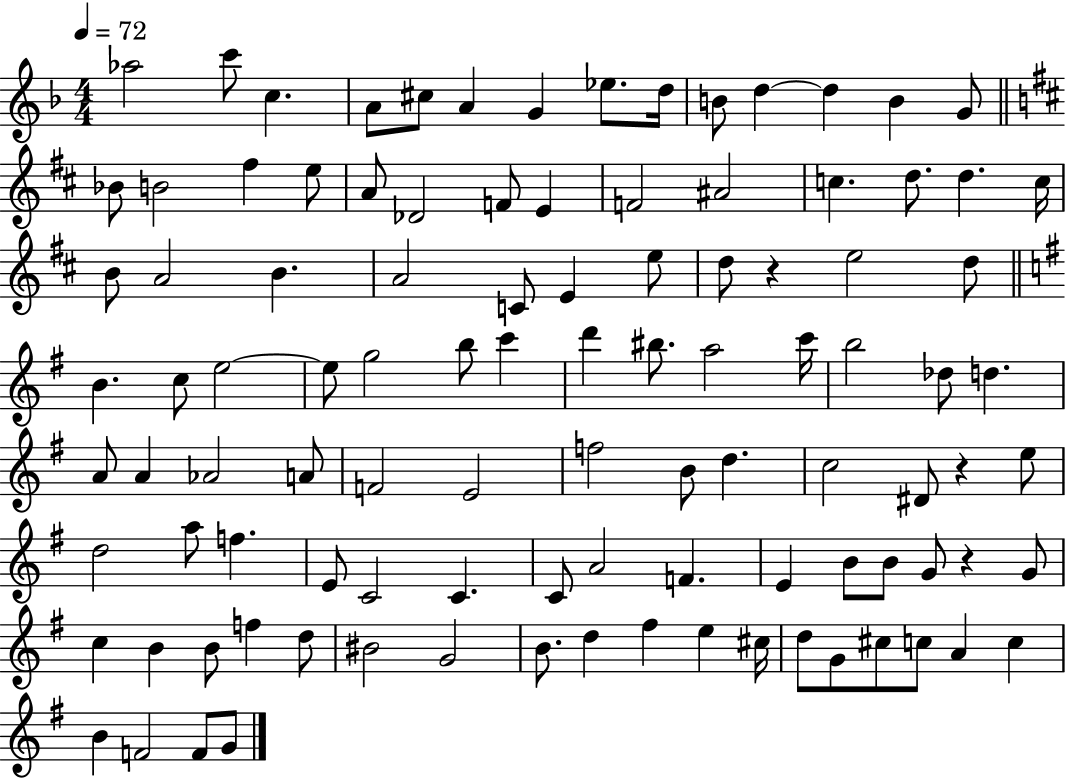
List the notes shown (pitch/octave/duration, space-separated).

Ab5/h C6/e C5/q. A4/e C#5/e A4/q G4/q Eb5/e. D5/s B4/e D5/q D5/q B4/q G4/e Bb4/e B4/h F#5/q E5/e A4/e Db4/h F4/e E4/q F4/h A#4/h C5/q. D5/e. D5/q. C5/s B4/e A4/h B4/q. A4/h C4/e E4/q E5/e D5/e R/q E5/h D5/e B4/q. C5/e E5/h E5/e G5/h B5/e C6/q D6/q B#5/e. A5/h C6/s B5/h Db5/e D5/q. A4/e A4/q Ab4/h A4/e F4/h E4/h F5/h B4/e D5/q. C5/h D#4/e R/q E5/e D5/h A5/e F5/q. E4/e C4/h C4/q. C4/e A4/h F4/q. E4/q B4/e B4/e G4/e R/q G4/e C5/q B4/q B4/e F5/q D5/e B#4/h G4/h B4/e. D5/q F#5/q E5/q C#5/s D5/e G4/e C#5/e C5/e A4/q C5/q B4/q F4/h F4/e G4/e